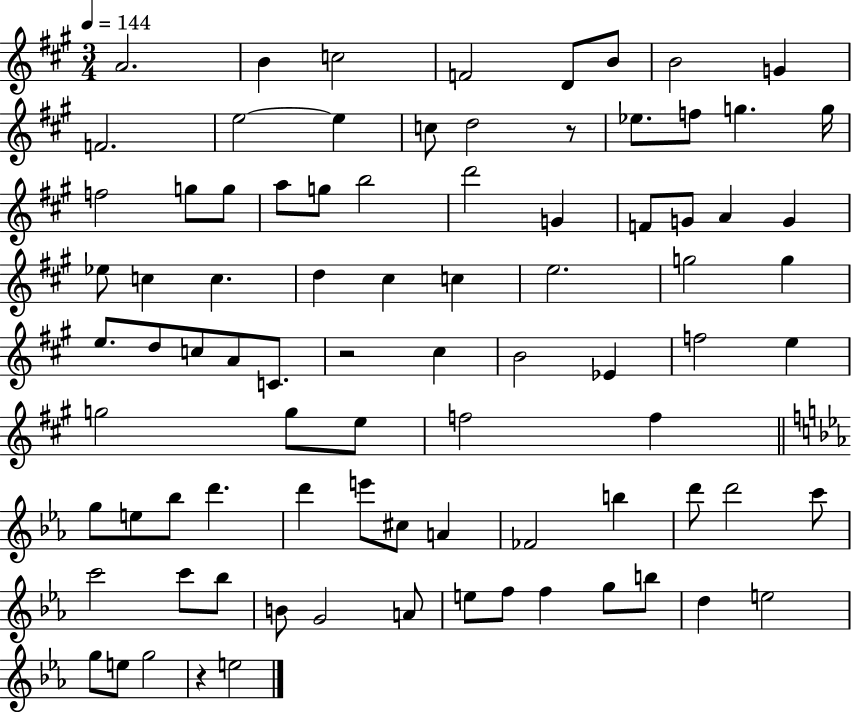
A4/h. B4/q C5/h F4/h D4/e B4/e B4/h G4/q F4/h. E5/h E5/q C5/e D5/h R/e Eb5/e. F5/e G5/q. G5/s F5/h G5/e G5/e A5/e G5/e B5/h D6/h G4/q F4/e G4/e A4/q G4/q Eb5/e C5/q C5/q. D5/q C#5/q C5/q E5/h. G5/h G5/q E5/e. D5/e C5/e A4/e C4/e. R/h C#5/q B4/h Eb4/q F5/h E5/q G5/h G5/e E5/e F5/h F5/q G5/e E5/e Bb5/e D6/q. D6/q E6/e C#5/e A4/q Fb4/h B5/q D6/e D6/h C6/e C6/h C6/e Bb5/e B4/e G4/h A4/e E5/e F5/e F5/q G5/e B5/e D5/q E5/h G5/e E5/e G5/h R/q E5/h